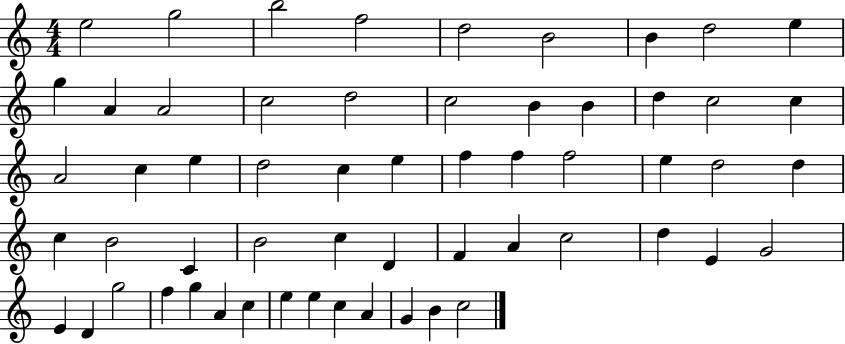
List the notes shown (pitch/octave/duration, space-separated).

E5/h G5/h B5/h F5/h D5/h B4/h B4/q D5/h E5/q G5/q A4/q A4/h C5/h D5/h C5/h B4/q B4/q D5/q C5/h C5/q A4/h C5/q E5/q D5/h C5/q E5/q F5/q F5/q F5/h E5/q D5/h D5/q C5/q B4/h C4/q B4/h C5/q D4/q F4/q A4/q C5/h D5/q E4/q G4/h E4/q D4/q G5/h F5/q G5/q A4/q C5/q E5/q E5/q C5/q A4/q G4/q B4/q C5/h